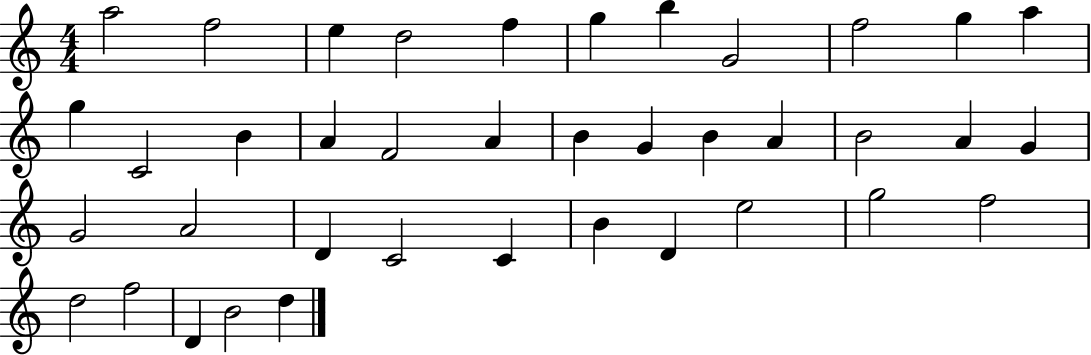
{
  \clef treble
  \numericTimeSignature
  \time 4/4
  \key c \major
  a''2 f''2 | e''4 d''2 f''4 | g''4 b''4 g'2 | f''2 g''4 a''4 | \break g''4 c'2 b'4 | a'4 f'2 a'4 | b'4 g'4 b'4 a'4 | b'2 a'4 g'4 | \break g'2 a'2 | d'4 c'2 c'4 | b'4 d'4 e''2 | g''2 f''2 | \break d''2 f''2 | d'4 b'2 d''4 | \bar "|."
}